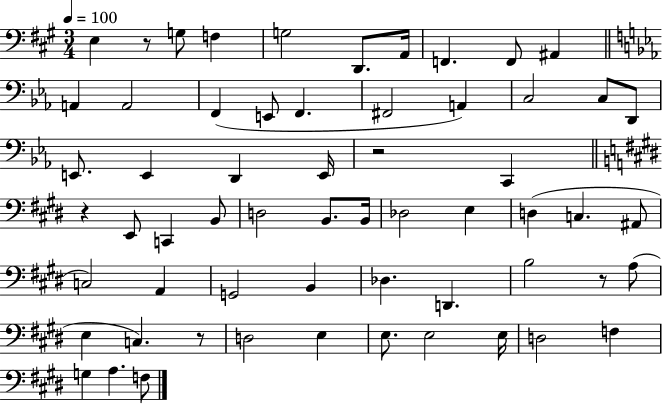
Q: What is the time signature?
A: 3/4